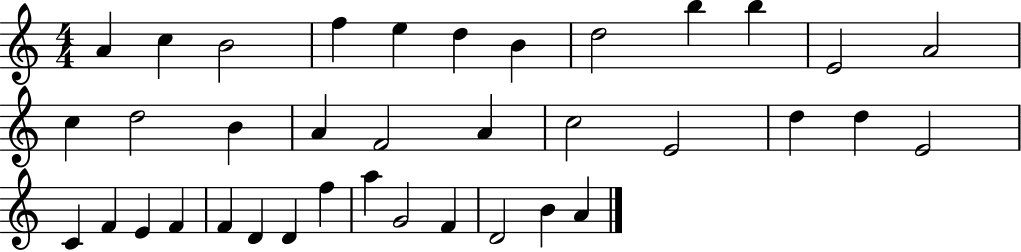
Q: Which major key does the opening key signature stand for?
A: C major